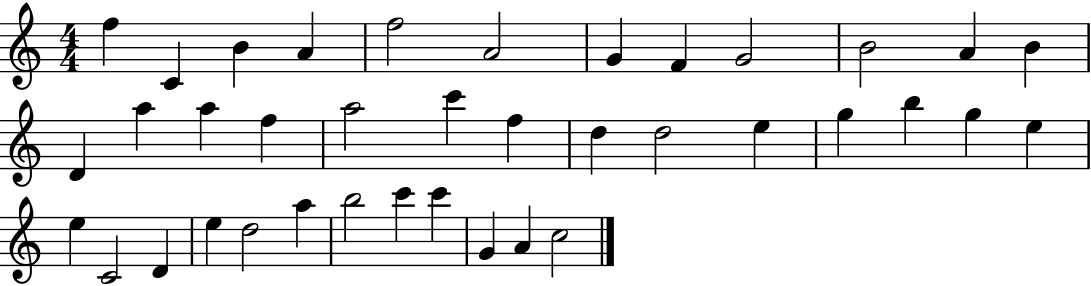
{
  \clef treble
  \numericTimeSignature
  \time 4/4
  \key c \major
  f''4 c'4 b'4 a'4 | f''2 a'2 | g'4 f'4 g'2 | b'2 a'4 b'4 | \break d'4 a''4 a''4 f''4 | a''2 c'''4 f''4 | d''4 d''2 e''4 | g''4 b''4 g''4 e''4 | \break e''4 c'2 d'4 | e''4 d''2 a''4 | b''2 c'''4 c'''4 | g'4 a'4 c''2 | \break \bar "|."
}